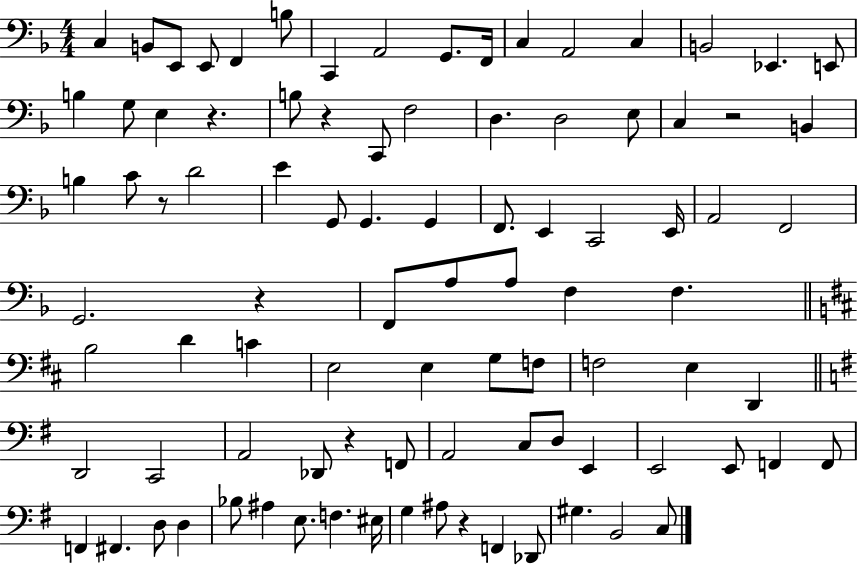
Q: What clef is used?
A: bass